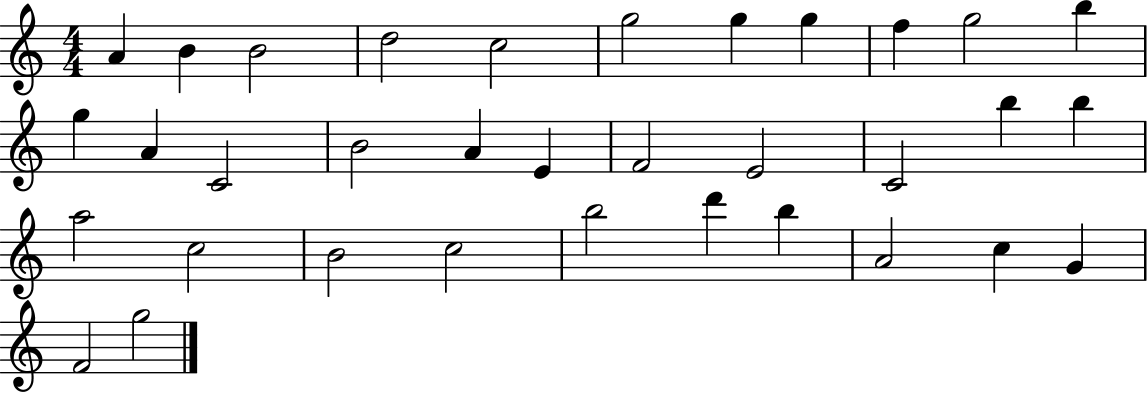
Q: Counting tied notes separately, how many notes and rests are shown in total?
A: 34